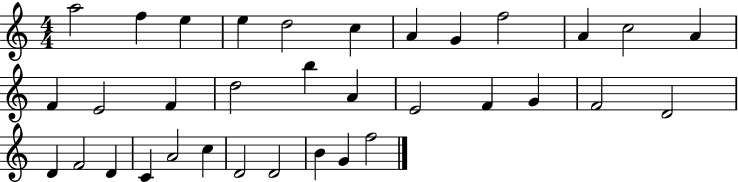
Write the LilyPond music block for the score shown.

{
  \clef treble
  \numericTimeSignature
  \time 4/4
  \key c \major
  a''2 f''4 e''4 | e''4 d''2 c''4 | a'4 g'4 f''2 | a'4 c''2 a'4 | \break f'4 e'2 f'4 | d''2 b''4 a'4 | e'2 f'4 g'4 | f'2 d'2 | \break d'4 f'2 d'4 | c'4 a'2 c''4 | d'2 d'2 | b'4 g'4 f''2 | \break \bar "|."
}